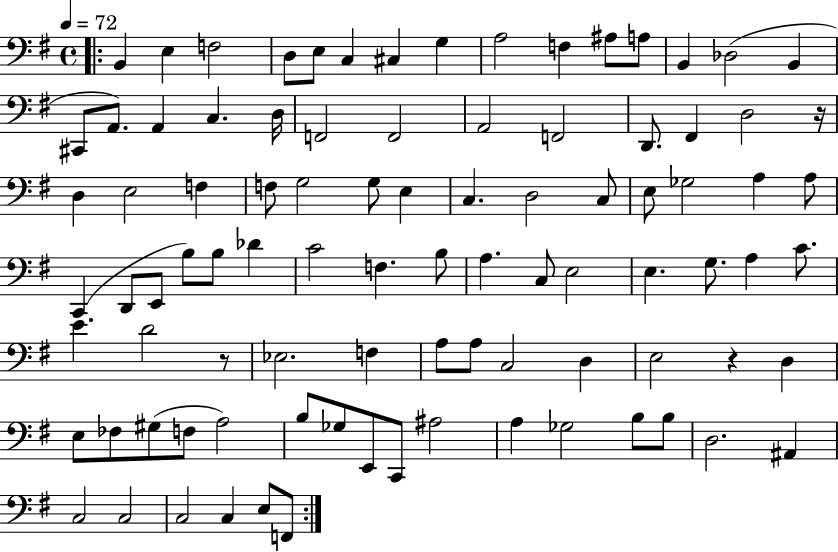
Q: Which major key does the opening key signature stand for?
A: G major